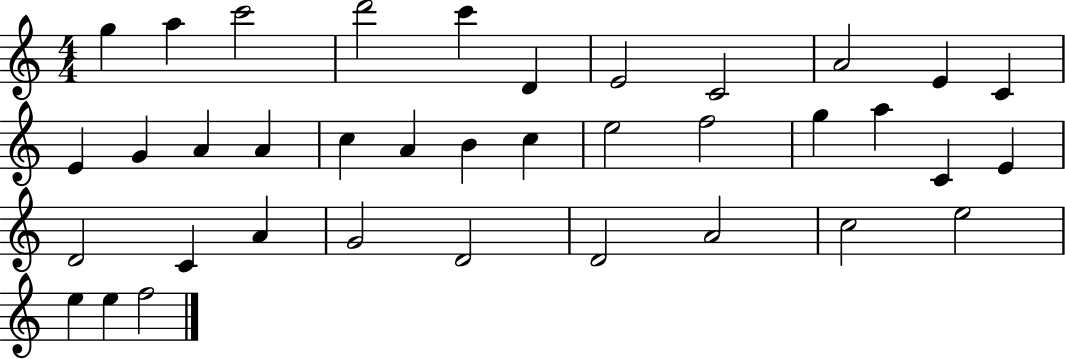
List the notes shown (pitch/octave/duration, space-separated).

G5/q A5/q C6/h D6/h C6/q D4/q E4/h C4/h A4/h E4/q C4/q E4/q G4/q A4/q A4/q C5/q A4/q B4/q C5/q E5/h F5/h G5/q A5/q C4/q E4/q D4/h C4/q A4/q G4/h D4/h D4/h A4/h C5/h E5/h E5/q E5/q F5/h